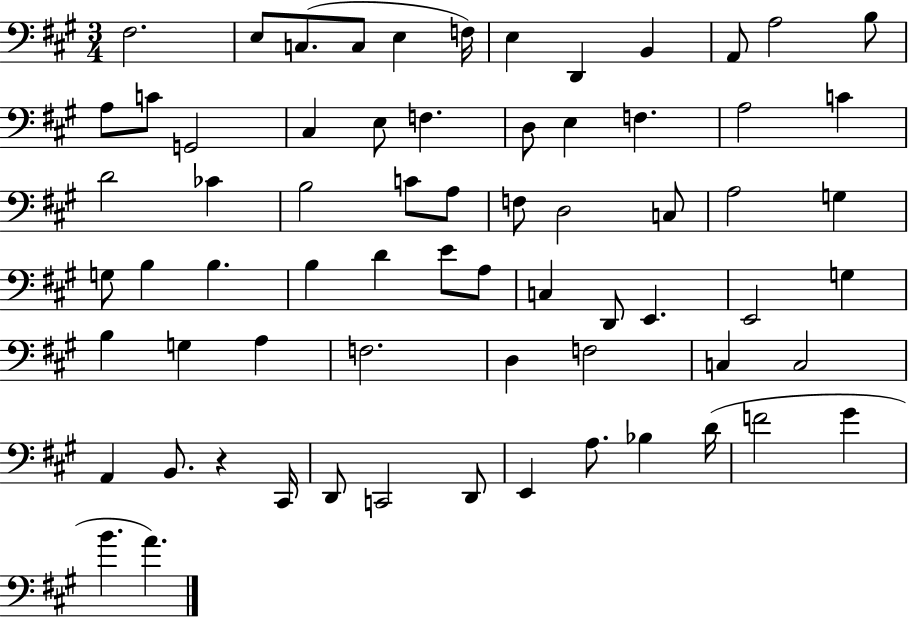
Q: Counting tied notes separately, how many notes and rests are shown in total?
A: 68